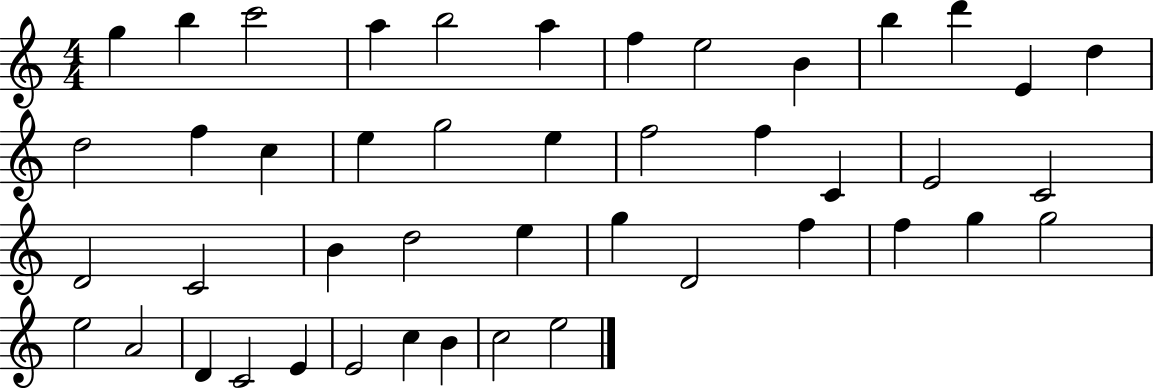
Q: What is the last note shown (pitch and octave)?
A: E5